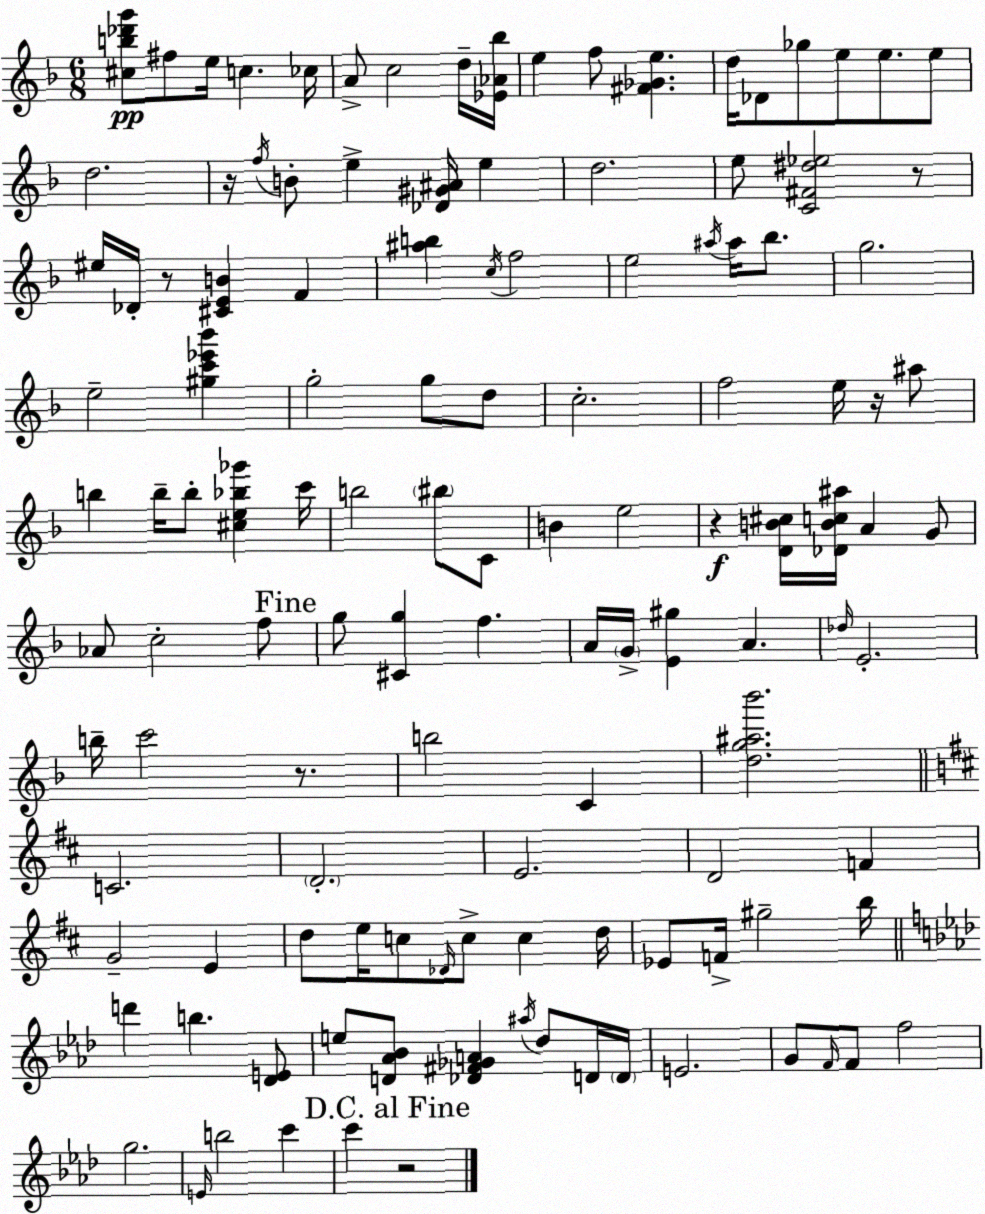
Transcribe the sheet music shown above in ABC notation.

X:1
T:
M:6/8
L:1/8
K:F
!pp![^c=b_d'g'] ^f e/2 =c3 _c/2 | !accent!A c4 !tenuto!d/2 [_E_Ab]/2 | e2 f [^F_Ge]3 | d/2 _D _g e e3/2 e |
d6 | z/2 {/f/2} .=B !accent!e2 [_D^G^A]/2 e2 | d6 | e [C^F^d_e]4 z |
^e/2 ._D/2 z [^C=E=B]2 F2 | [^a=b]2 {/c/2} f4 | e4 {/^a/2} ^a/2 b3/2 | g6 |
!tenuto!e4 [^gc'_e'b']2 | .g4 g d | .c6 | f4 e/2 z/2 ^a |
=b2 !tenuto!=b/2 .=b [^ce_b_g']2 =c'/2 | =b4 ^b C | =B2 e4 | !f!z2 [D=B^c]/2 [_D=B=c^a]/2 =A2 G |
_A .c4 f "^Fine"| g [^Cg]2 f3 | A/2 !accent!G/2 [E^g]2 A3 | {_d/2} .E6 |
!tenuto!=b/2 c'4 z3/2 | =b4 C2 | [dg^ab']6 ||
K:D
=C6 | .D6 | E6 | D4 =F2 |
!tenuto!G4 E2 | d e/2 =c {_D/2} !accent!=c =c2 =d/2 | _E !accent!=F/2 !tenuto!^g4 b/2 ||
K:Fm
=d'2 =b3 [_D=E] | =e [=DAB] [_D^F_G=A]2 {/^a/2} _d =D/2 =D/2 | =E6 | G {F/2} F f4 |
g6 | {=E/2} =b4 c'2 | c'2 z4 "^D.C. al Fine"|]